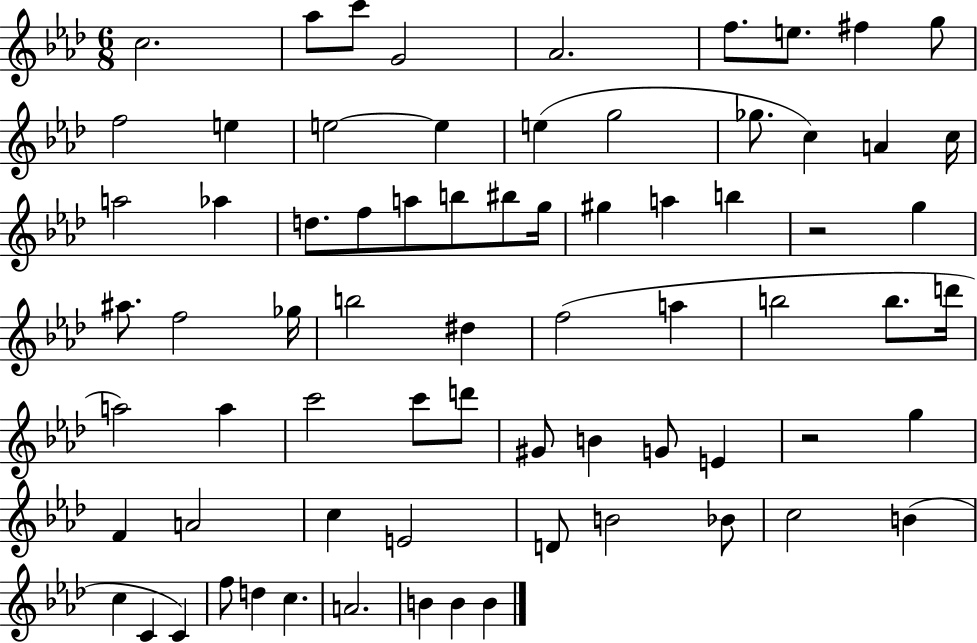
C5/h. Ab5/e C6/e G4/h Ab4/h. F5/e. E5/e. F#5/q G5/e F5/h E5/q E5/h E5/q E5/q G5/h Gb5/e. C5/q A4/q C5/s A5/h Ab5/q D5/e. F5/e A5/e B5/e B#5/e G5/s G#5/q A5/q B5/q R/h G5/q A#5/e. F5/h Gb5/s B5/h D#5/q F5/h A5/q B5/h B5/e. D6/s A5/h A5/q C6/h C6/e D6/e G#4/e B4/q G4/e E4/q R/h G5/q F4/q A4/h C5/q E4/h D4/e B4/h Bb4/e C5/h B4/q C5/q C4/q C4/q F5/e D5/q C5/q. A4/h. B4/q B4/q B4/q